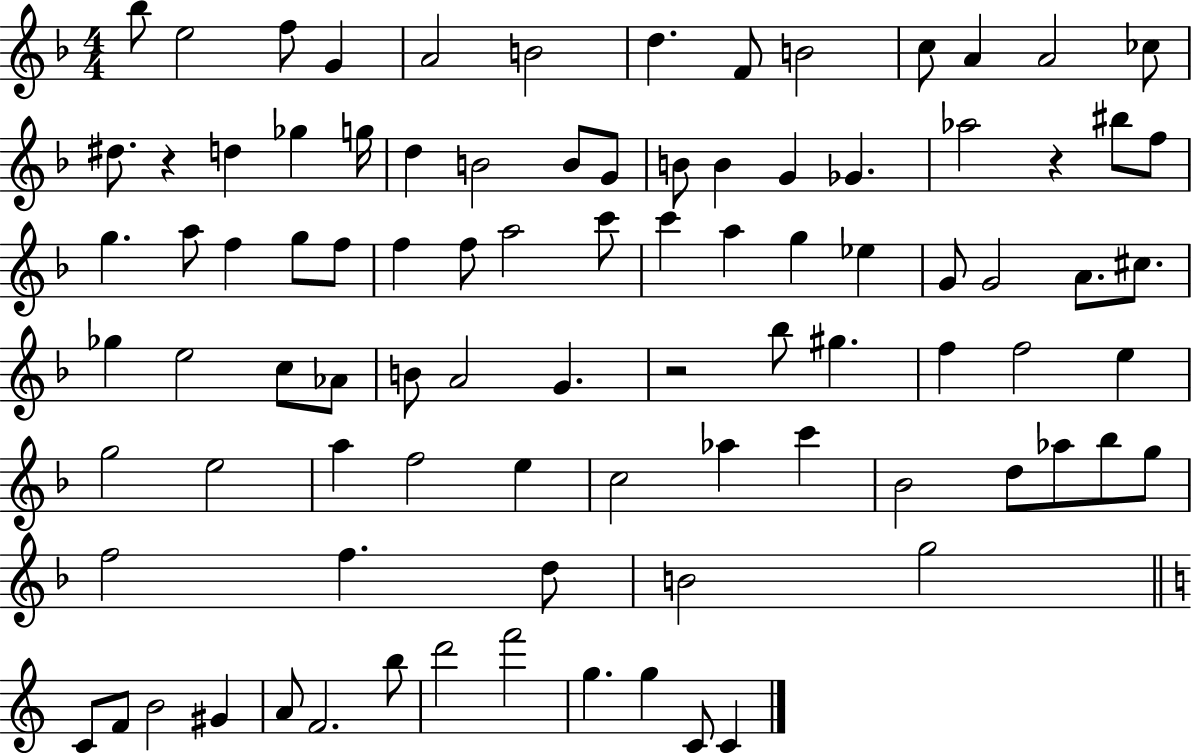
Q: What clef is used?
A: treble